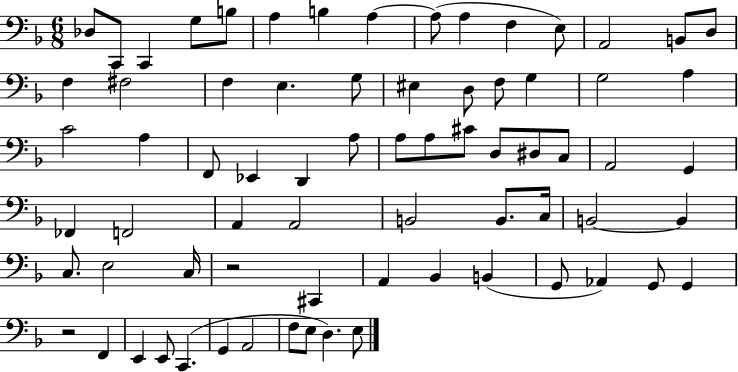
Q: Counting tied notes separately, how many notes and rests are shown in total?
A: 72